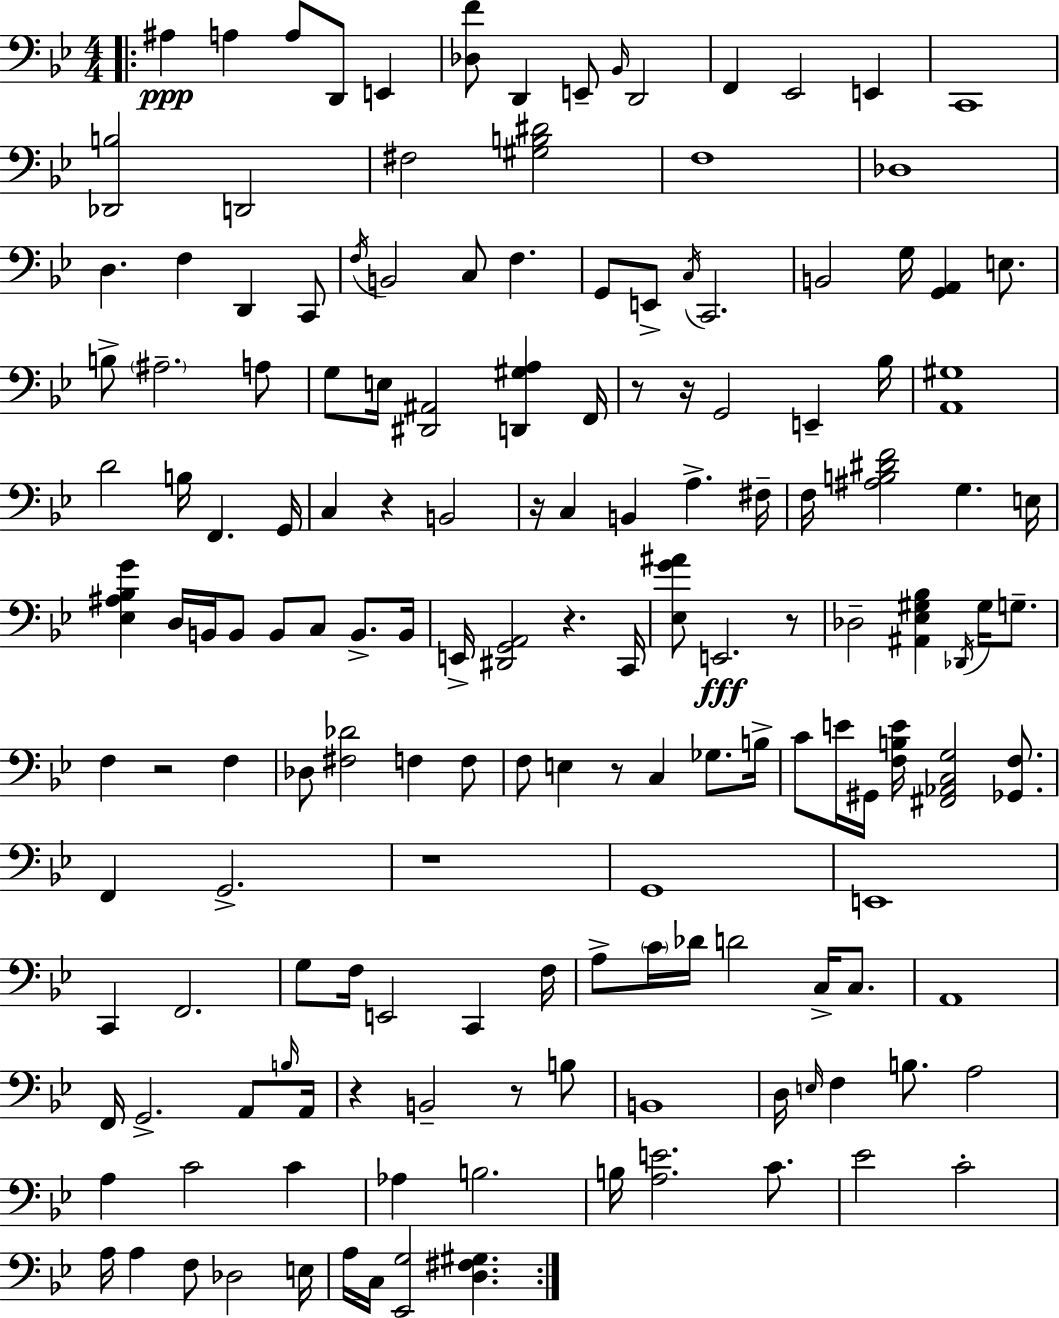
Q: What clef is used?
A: bass